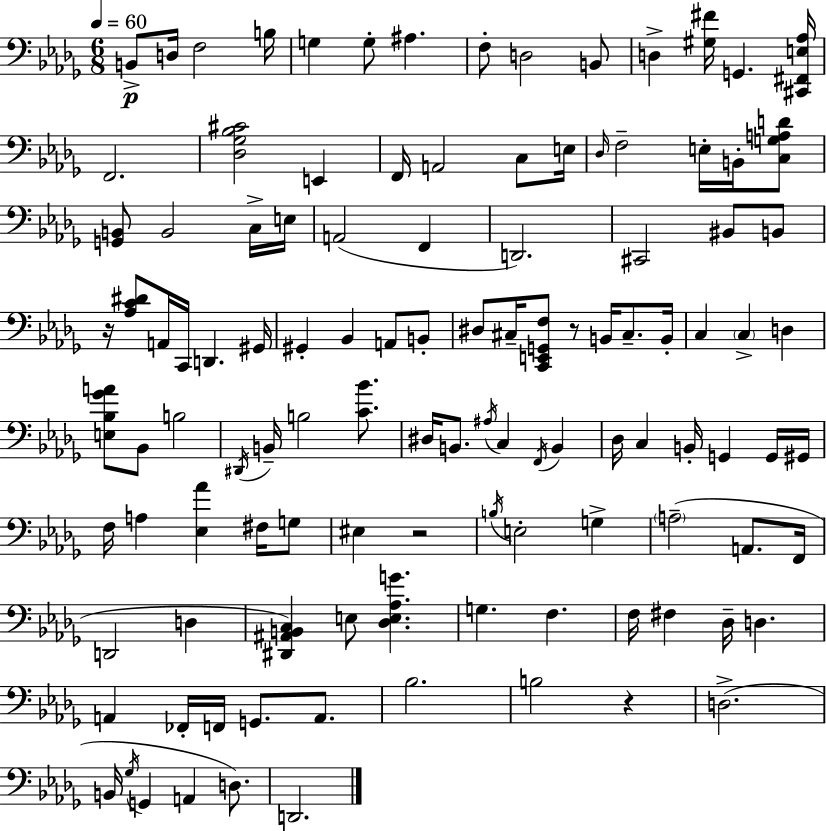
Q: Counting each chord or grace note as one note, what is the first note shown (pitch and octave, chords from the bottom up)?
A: B2